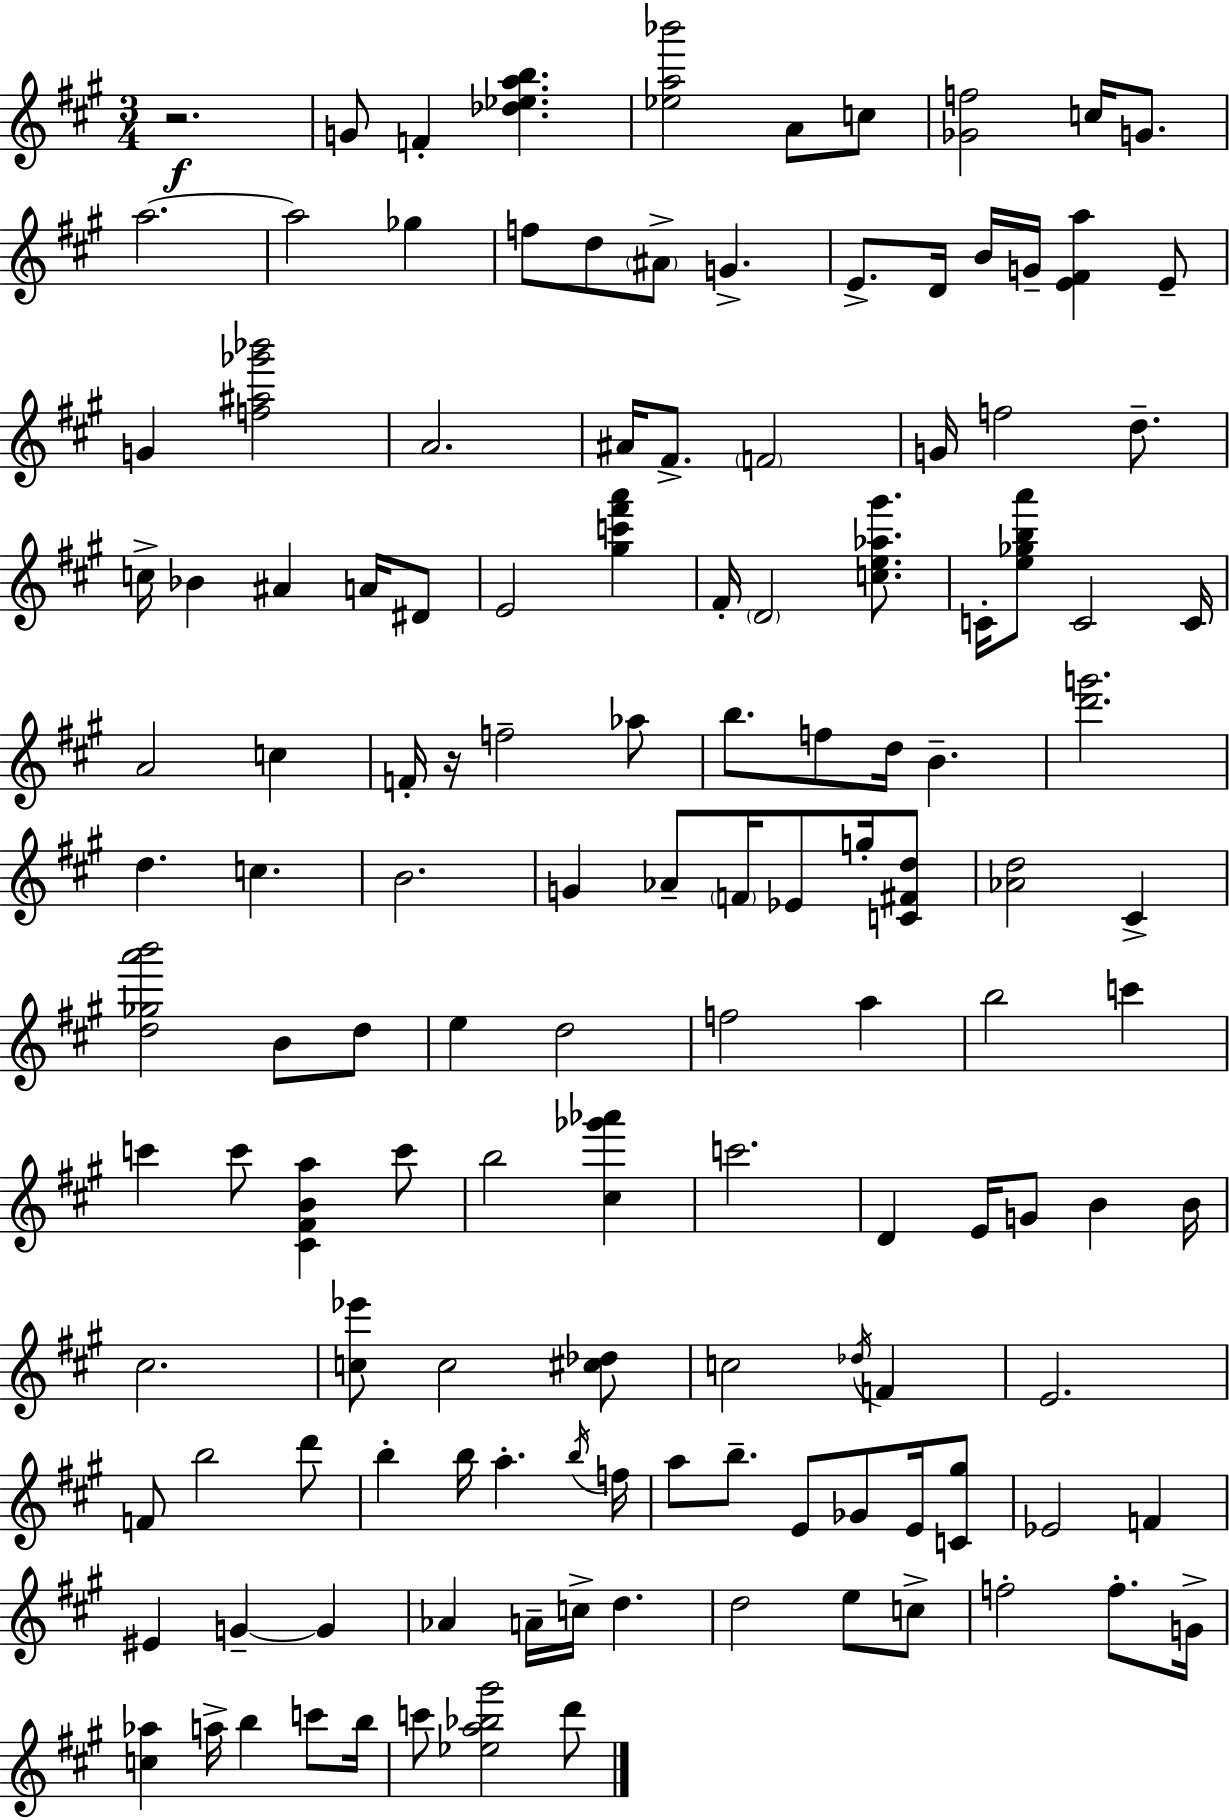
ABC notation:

X:1
T:
M:3/4
L:1/8
K:A
!f!z6 | =G .=F2 [_d_eab]3 | [_ea_b']4 A =c | [_G=f]4 =c/2 =G3/2 |
a6- | a4 _g2 | =f d !accent!^A !accent!=G3 | !accent!E3/2 D/2 B/2 !tenuto!=G/2 [EFa]2 !tenuto!E |
=G2 [=f^a_g'_b']4 | A6 | ^A/2 !accent!F3/2 =F4 | =G/2 =f4 !tenuto!d3/2 |
!accent!=c/2 _B2 ^A2 =A/2 ^D | E4 [g=c'f'a']2 | .F/2 D4 [=ce_ag']3/2 | .=C/2 [e_gba'] =C4 =C/2 |
A4 =c2 | .=F/2 z/2 !tenuto!=f4 _a | b3/2 =f d/2 !tenuto!B3 | [d'=g']6 |
d3 =c3 | B6 | =G2 !tenuto!_A =F/2 _E .=g/2 [=C^Fd] | [_Ad]4 !accent!C2 |
[d_ga'b']4 B d | e2 d4 | =f4 a2 | b4 =c'2 |
=c'2 =c' [^CFBa]2 =c' | b4 [c_g'_a']2 | =c'6 | D2 E/2 =G B2 B/2 |
c6 | [=c_e'] =c4 [^c_d] | =c4 {/_d/2} =F2 | E6 |
=F b4 d' | .b2 b/2 .a3 {/b/2} =f/2 | a !tenuto!b3/2 E _G E/2 [=C^g] | _E4 =F2 |
^E2 !tenuto!=G2- =G2 | _A2 !tenuto!=A/2 !accent!=c/2 d3 | d4 e !accent!=c | .=f4 .=f3/2 !accent!=G/2 |
[=c_a]2 !accent!=a/2 b2 =c' b/2 | =c' [_ea_bg']4 d' |]